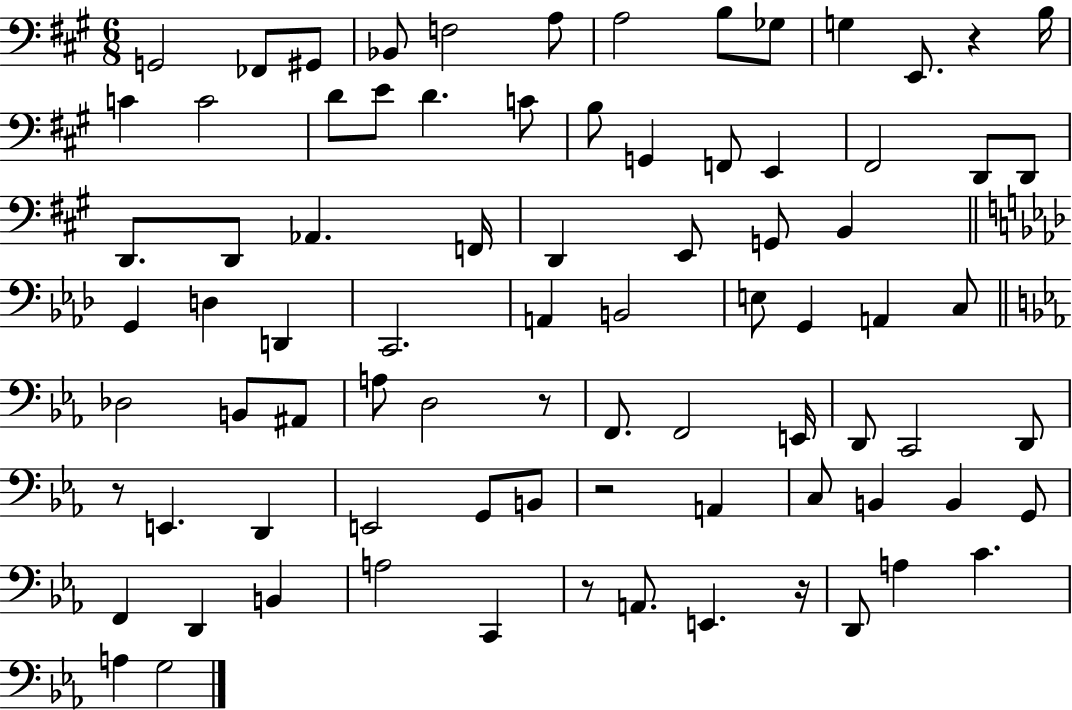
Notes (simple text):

G2/h Fb2/e G#2/e Bb2/e F3/h A3/e A3/h B3/e Gb3/e G3/q E2/e. R/q B3/s C4/q C4/h D4/e E4/e D4/q. C4/e B3/e G2/q F2/e E2/q F#2/h D2/e D2/e D2/e. D2/e Ab2/q. F2/s D2/q E2/e G2/e B2/q G2/q D3/q D2/q C2/h. A2/q B2/h E3/e G2/q A2/q C3/e Db3/h B2/e A#2/e A3/e D3/h R/e F2/e. F2/h E2/s D2/e C2/h D2/e R/e E2/q. D2/q E2/h G2/e B2/e R/h A2/q C3/e B2/q B2/q G2/e F2/q D2/q B2/q A3/h C2/q R/e A2/e. E2/q. R/s D2/e A3/q C4/q. A3/q G3/h